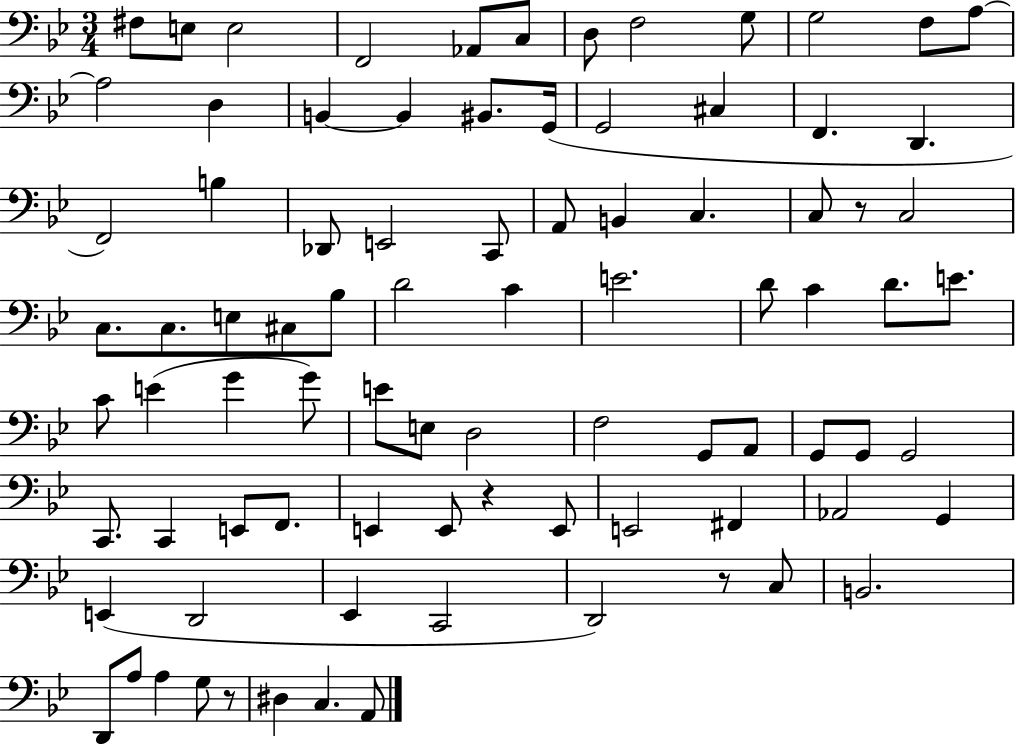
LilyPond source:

{
  \clef bass
  \numericTimeSignature
  \time 3/4
  \key bes \major
  fis8 e8 e2 | f,2 aes,8 c8 | d8 f2 g8 | g2 f8 a8~ | \break a2 d4 | b,4~ b,4 bis,8. g,16( | g,2 cis4 | f,4. d,4. | \break f,2) b4 | des,8 e,2 c,8 | a,8 b,4 c4. | c8 r8 c2 | \break c8. c8. e8 cis8 bes8 | d'2 c'4 | e'2. | d'8 c'4 d'8. e'8. | \break c'8 e'4( g'4 g'8) | e'8 e8 d2 | f2 g,8 a,8 | g,8 g,8 g,2 | \break c,8. c,4 e,8 f,8. | e,4 e,8 r4 e,8 | e,2 fis,4 | aes,2 g,4 | \break e,4( d,2 | ees,4 c,2 | d,2) r8 c8 | b,2. | \break d,8 a8 a4 g8 r8 | dis4 c4. a,8 | \bar "|."
}